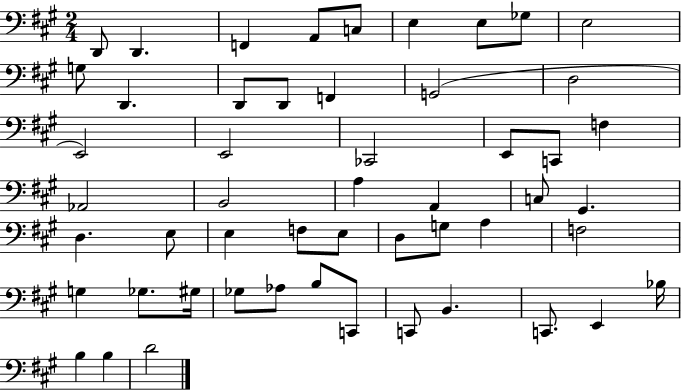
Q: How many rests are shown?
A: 0